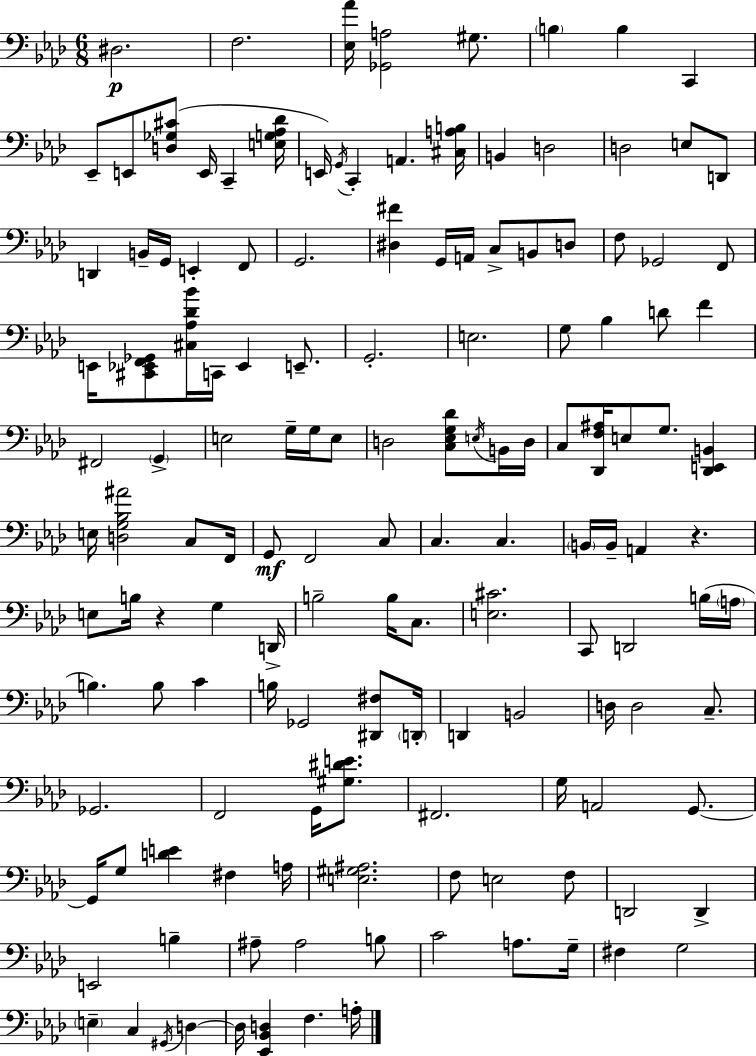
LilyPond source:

{
  \clef bass
  \numericTimeSignature
  \time 6/8
  \key f \minor
  dis2.\p | f2. | <ees aes'>16 <ges, a>2 gis8. | \parenthesize b4 b4 c,4 | \break ees,8-- e,8 <d ges cis'>8( e,16 c,4-- <e g aes des'>16 | e,16) \acciaccatura { g,16 } c,4-. a,4. <cis a b>16 | b,4 d2 | d2 e8 d,8 | \break d,4 b,16-- g,16 e,4-. f,8 | g,2. | <dis fis'>4 g,16 a,16 c8-> b,8 d8 | f8 ges,2 f,8 | \break e,16 <cis, ees, f, ges,>8 <cis aes des' bes'>16 c,16 ees,4 e,8.-- | g,2.-. | e2. | g8 bes4 d'8 f'4 | \break fis,2 \parenthesize g,4-> | e2 g16-- g16 e8 | d2 <c ees g des'>8 \acciaccatura { e16 } b,16 d16 | c8 <des, f ais>16 e8 g8. <des, e, b,>4 | \break e16 <d g bes ais'>2 c8 f,16 | g,8\mf f,2 c8 | c4. c4. | \parenthesize b,16 b,16-- a,4 r4. | \break e8 b16 r4 g4 d,16-> | b2-- b16 c8. | <e cis'>2. | c,8 d,2 b16( \parenthesize a16 | \break b4.) b8 c'4 | b16 ges,2 <dis, fis>8 \parenthesize d,16-. | d,4 b,2 | d16 d2 c8.-- | \break ges,2. | f,2 g,16 <gis dis' e'>8. | fis,2. | g16 a,2 g,8.~ | \break g,16 g8 <d' e'>4 fis4 a16 | <e gis ais>2. | f8 e2 f8 | d,2 d,4-> | \break e,2 b4-- | ais8-- ais2 b8 | c'2 a8. g16-- | fis4 g2 | \break \parenthesize e4-- c4 \acciaccatura { gis,16 } d4~ | d16 <ees, bes, d>4 f4. a16-. | \bar "|."
}